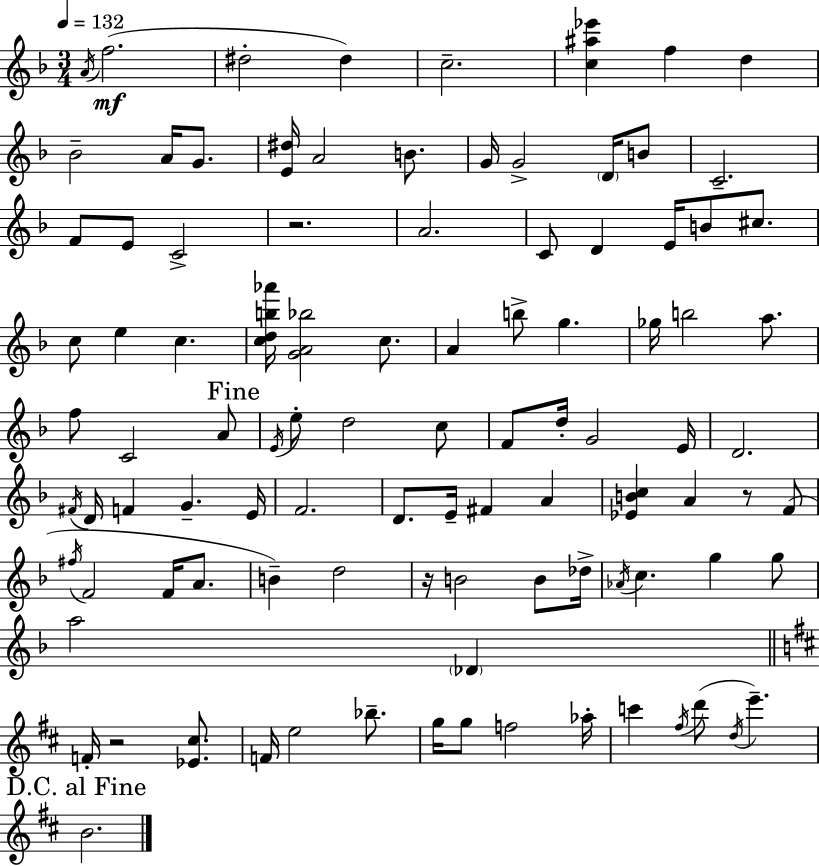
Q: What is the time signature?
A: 3/4